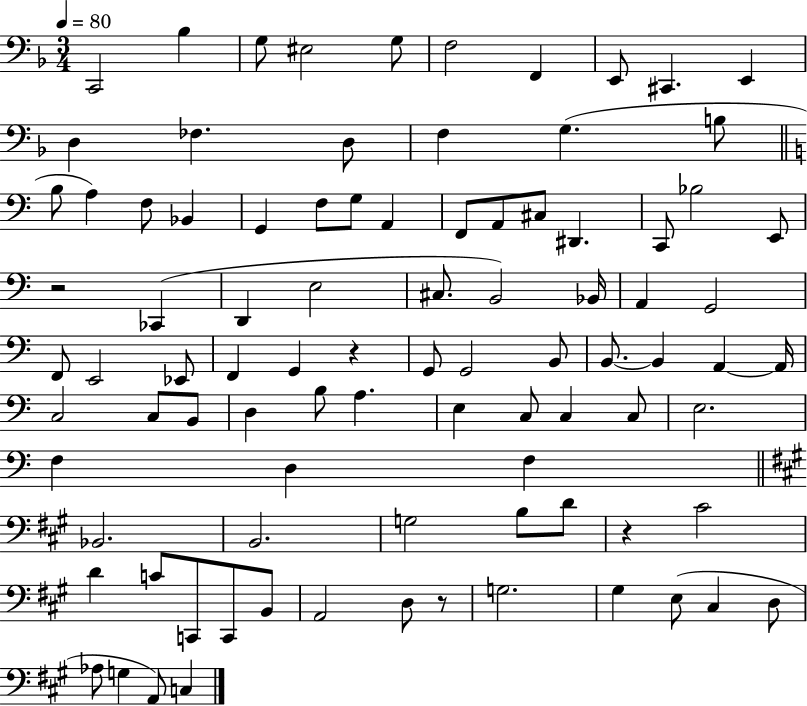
{
  \clef bass
  \numericTimeSignature
  \time 3/4
  \key f \major
  \tempo 4 = 80
  c,2 bes4 | g8 eis2 g8 | f2 f,4 | e,8 cis,4. e,4 | \break d4 fes4. d8 | f4 g4.( b8 | \bar "||" \break \key c \major b8 a4) f8 bes,4 | g,4 f8 g8 a,4 | f,8 a,8 cis8 dis,4. | c,8 bes2 e,8 | \break r2 ces,4( | d,4 e2 | cis8. b,2) bes,16 | a,4 g,2 | \break f,8 e,2 ees,8 | f,4 g,4 r4 | g,8 g,2 b,8 | b,8.~ b,4 a,4~ a,16 | \break c2 c8 b,8 | d4 b8 a4. | e4 c8 c4 c8 | e2. | \break f4 d4 f4 | \bar "||" \break \key a \major bes,2. | b,2. | g2 b8 d'8 | r4 cis'2 | \break d'4 c'8 c,8 c,8 b,8 | a,2 d8 r8 | g2. | gis4 e8( cis4 d8 | \break aes8 g4 a,8) c4 | \bar "|."
}